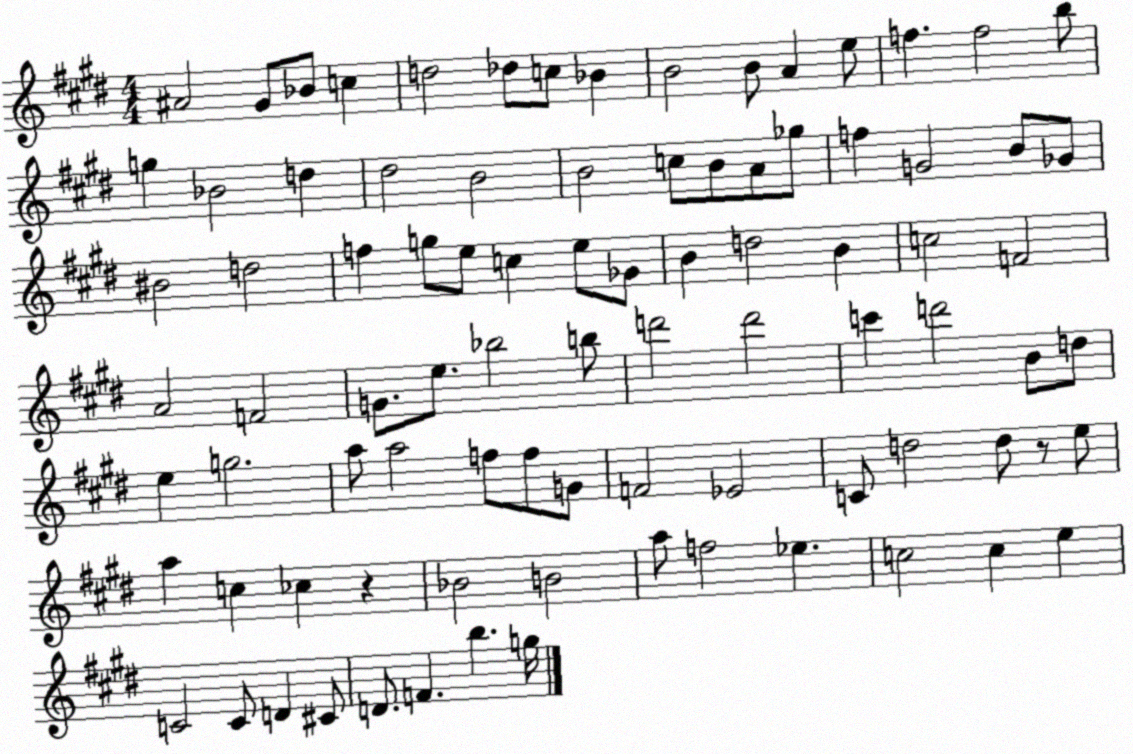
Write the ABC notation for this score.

X:1
T:
M:4/4
L:1/8
K:E
^A4 G _B =c2 | =d4 _d =c _B2 | B4 B A2 e | =f3 =f4 b |
=g2 _B4 =d2 | d4 B4 | B4 =c B A _g | =f2 =G4 B _G |
^B4 =d4 | =f2 =g e =c2 e _G | B2 =d4 B2 | =c4 =F4 |
A4 =F4 | =G3/2 e3/2 _b4 =b | =d'4 =d'4 | =c'2 =d'4 B =d |
e2 =g6 | a a4 =f =f =G | =F4 _E4 | =C =d4 =d z e |
a2 =c2 _c2 z2 | _B4 =B4 | a =f4 _e3 | =c4 =c2 e2 |
=C4 =C =D2 ^C | =D3/2 =F3 b3 =g/2 |]